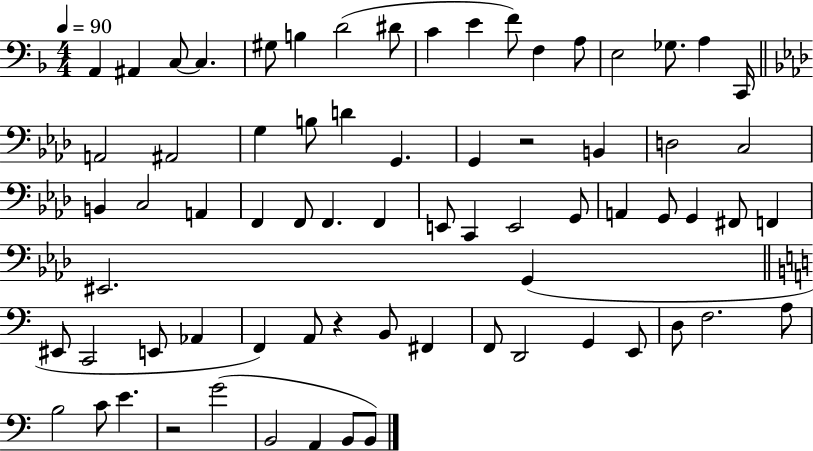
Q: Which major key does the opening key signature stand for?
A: F major